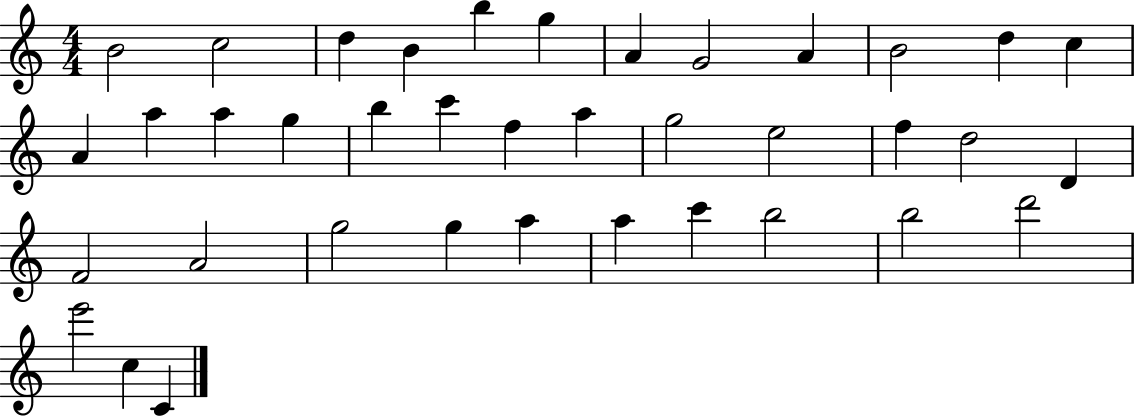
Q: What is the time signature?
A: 4/4